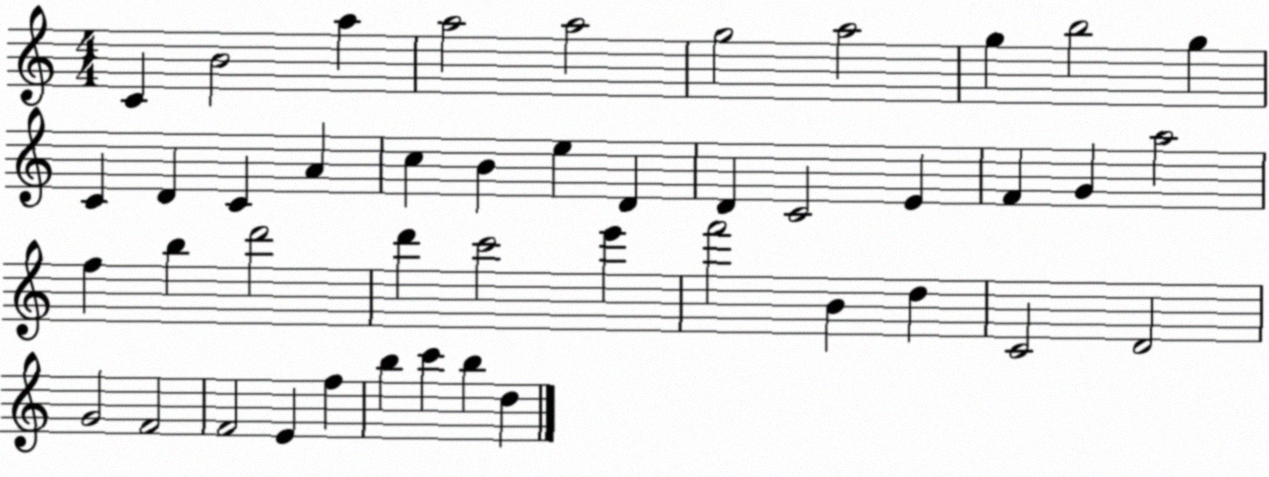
X:1
T:
M:4/4
L:1/8
K:C
C2 B4 a2 | a4 a4 | g4 a4 | g2 b4 g2 |
C2 D2 C2 A2 | c2 B2 e2 D2 | D2 C4 E2 | F2 G2 a4 |
f2 b2 d'4 | d'2 c'4 e'2 | f'4 B2 d2 | C4 D4 |
G4 F4 | F4 E2 f2 | b2 c'2 b2 d2 |]